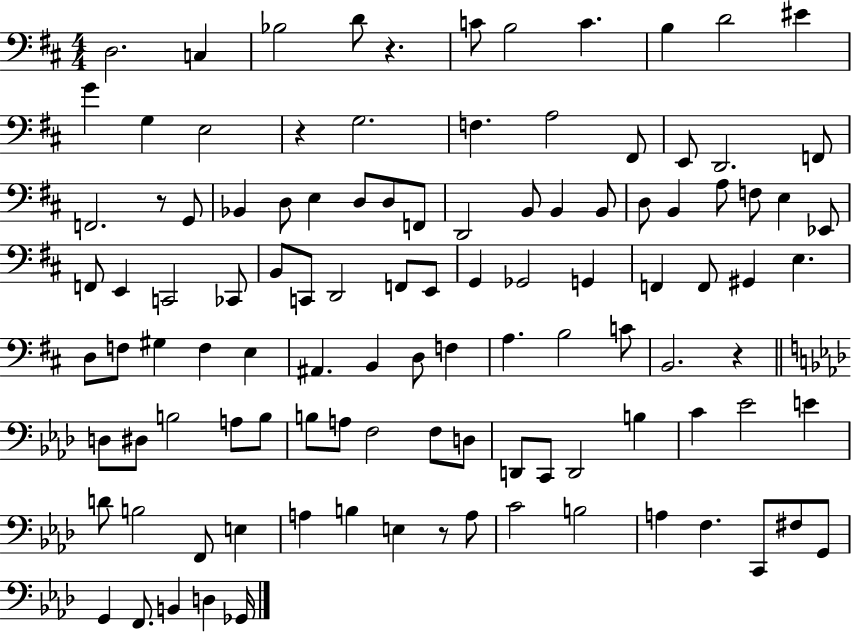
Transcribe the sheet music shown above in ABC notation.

X:1
T:
M:4/4
L:1/8
K:D clef=bass
D,6 =C,2 | _B,4 D z3 | =C B,4 =C3 | B,2 D4 ^E2 |
G2 G,2 E,4 | z2 G,6 | =F,3 A,4 ^F,, | E,, D,,6 =F,, |
=F,,6 z G,, | _B,,2 D, E,2 D, D, =F,, | D,,4 B,, B,,2 B,, | D, B,,2 A, =F, E,2 _E,, |
=F,, E,,2 =C,,4 _C,, | B,, =C,, D,,4 =F,, E,, | G,,2 _G,,4 =G,,2 | =F,,2 =F,, ^G,,2 E,3 |
D, =F, ^G,2 =F,2 E,2 | ^A,,3 B,,2 D, =F,2 | A,3 B,4 =C | B,,6 z2 ||
K:Ab clef=bass
=D, ^D, =B,4 =A, =B, | =B, =A, F,4 F, =D, | =D,, C,, =D,,4 =B,2 | C2 E4 =E2 |
=D =B,4 F,, =E,2 | =A,2 =B,2 =E,2 z =A, | C4 =B,4 | =A,2 F,3 C,, ^F, G,, |
G,,2 F,,3/2 =B,,2 =D,2 _G,,/2 |]